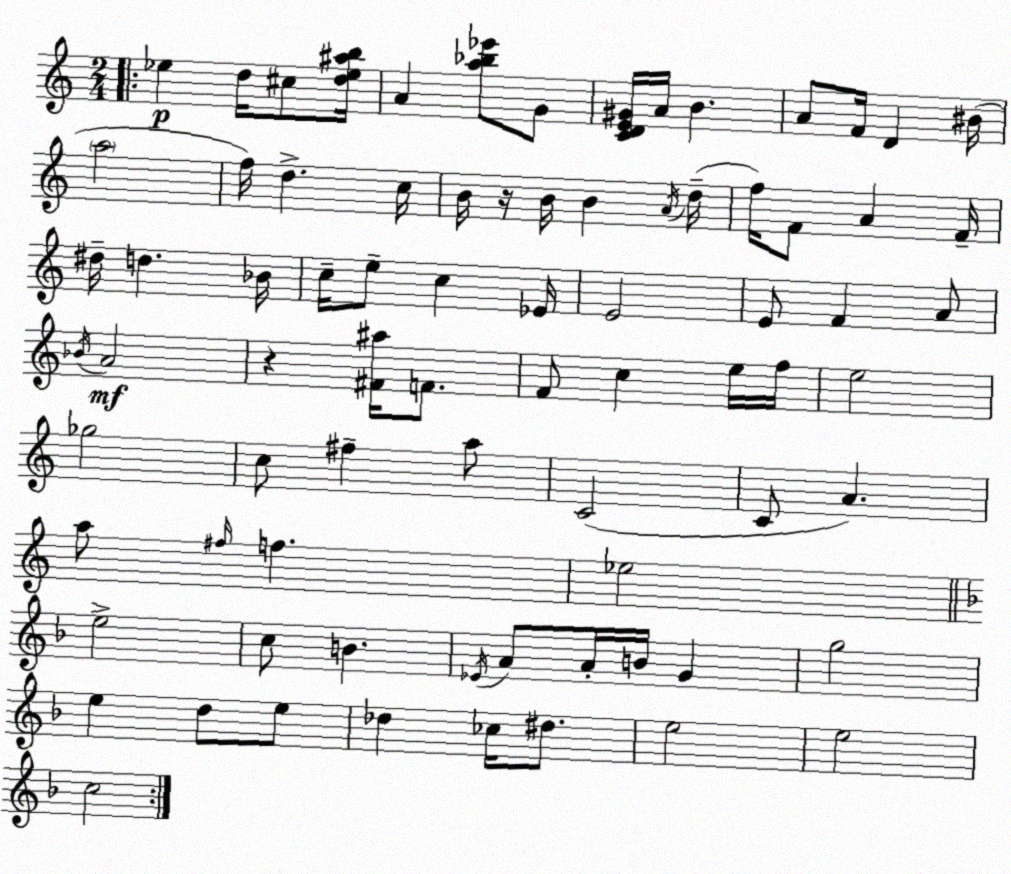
X:1
T:
M:2/4
L:1/8
K:C
|: !p!_e2 d/2 ^c [d_e^ab]/2 | A2 [a_b_e'] G | [CDE^G]/2 A/2 B3 | A F/2 D2 (^B/2 |
a4 | f/2) !accent!d3 c/2 | B/2 z/2 B/2 B2 {/A/2} (!tenuto!d/2 | f/2) F A2 !tenuto!F/2 |
!tenuto!^d/2 =d3 _B/2 | !tenuto!c/2 !tenuto!e c2 _E/2 | E4 | E F2 A |
{/_B/2} !mf!A4 | z2 [^F^a]/2 =F3/2 | F c2 e/2 f/2 | e4 |
_g4 | c !tenuto!^f2 a | (C4 | C A3) |
a {^f/2} =f3 | _e4 ||
K:F
!accent!e4 | c =B3 | {/_E/2} A .A/2 =B/2 G2 | g4 |
e2 d e | _d2 _c/2 ^d3/2 | e4 | e4 |
c4 :|